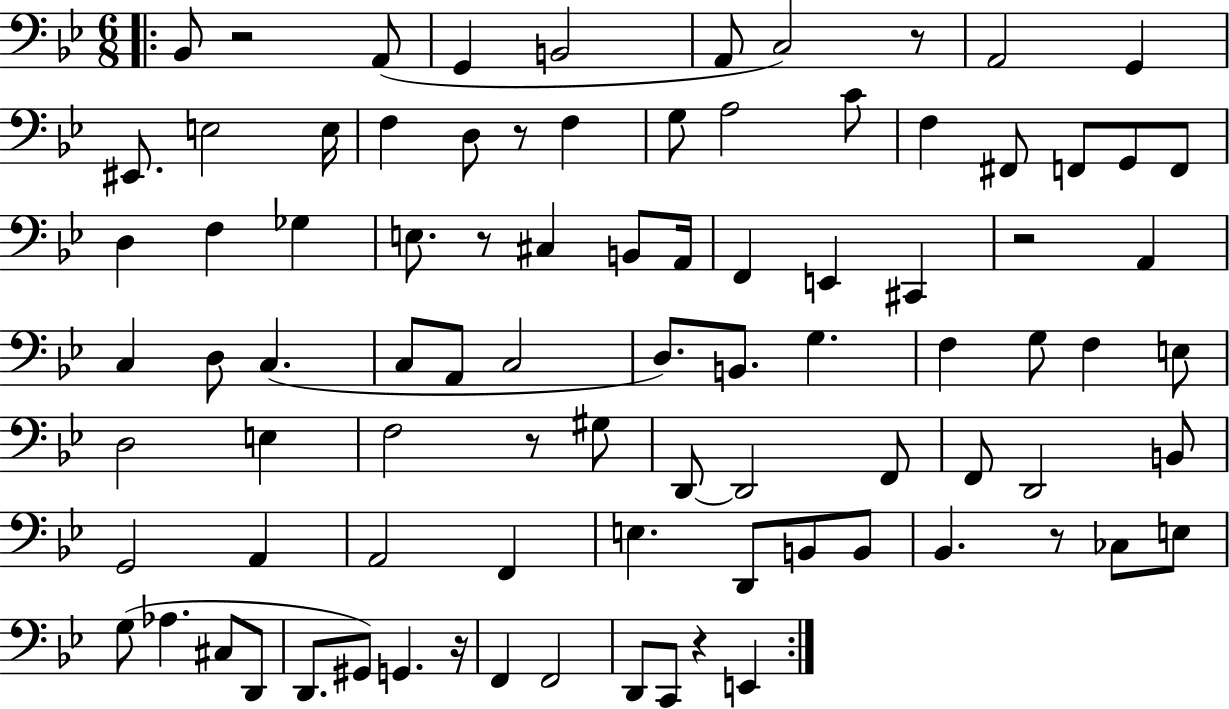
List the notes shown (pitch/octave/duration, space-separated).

Bb2/e R/h A2/e G2/q B2/h A2/e C3/h R/e A2/h G2/q E#2/e. E3/h E3/s F3/q D3/e R/e F3/q G3/e A3/h C4/e F3/q F#2/e F2/e G2/e F2/e D3/q F3/q Gb3/q E3/e. R/e C#3/q B2/e A2/s F2/q E2/q C#2/q R/h A2/q C3/q D3/e C3/q. C3/e A2/e C3/h D3/e. B2/e. G3/q. F3/q G3/e F3/q E3/e D3/h E3/q F3/h R/e G#3/e D2/e D2/h F2/e F2/e D2/h B2/e G2/h A2/q A2/h F2/q E3/q. D2/e B2/e B2/e Bb2/q. R/e Cb3/e E3/e G3/e Ab3/q. C#3/e D2/e D2/e. G#2/e G2/q. R/s F2/q F2/h D2/e C2/e R/q E2/q